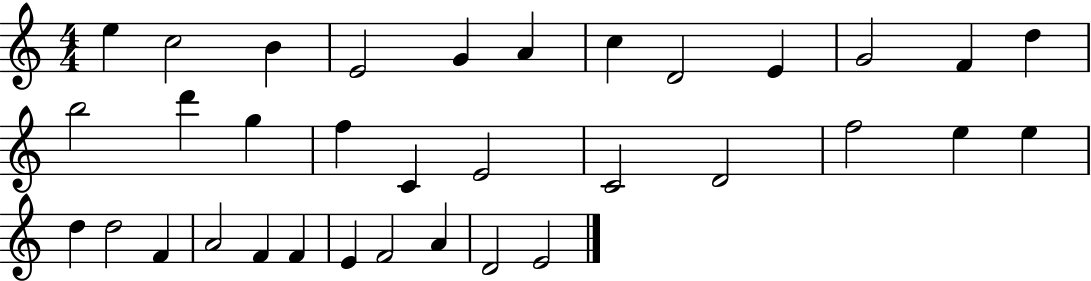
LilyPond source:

{
  \clef treble
  \numericTimeSignature
  \time 4/4
  \key c \major
  e''4 c''2 b'4 | e'2 g'4 a'4 | c''4 d'2 e'4 | g'2 f'4 d''4 | \break b''2 d'''4 g''4 | f''4 c'4 e'2 | c'2 d'2 | f''2 e''4 e''4 | \break d''4 d''2 f'4 | a'2 f'4 f'4 | e'4 f'2 a'4 | d'2 e'2 | \break \bar "|."
}